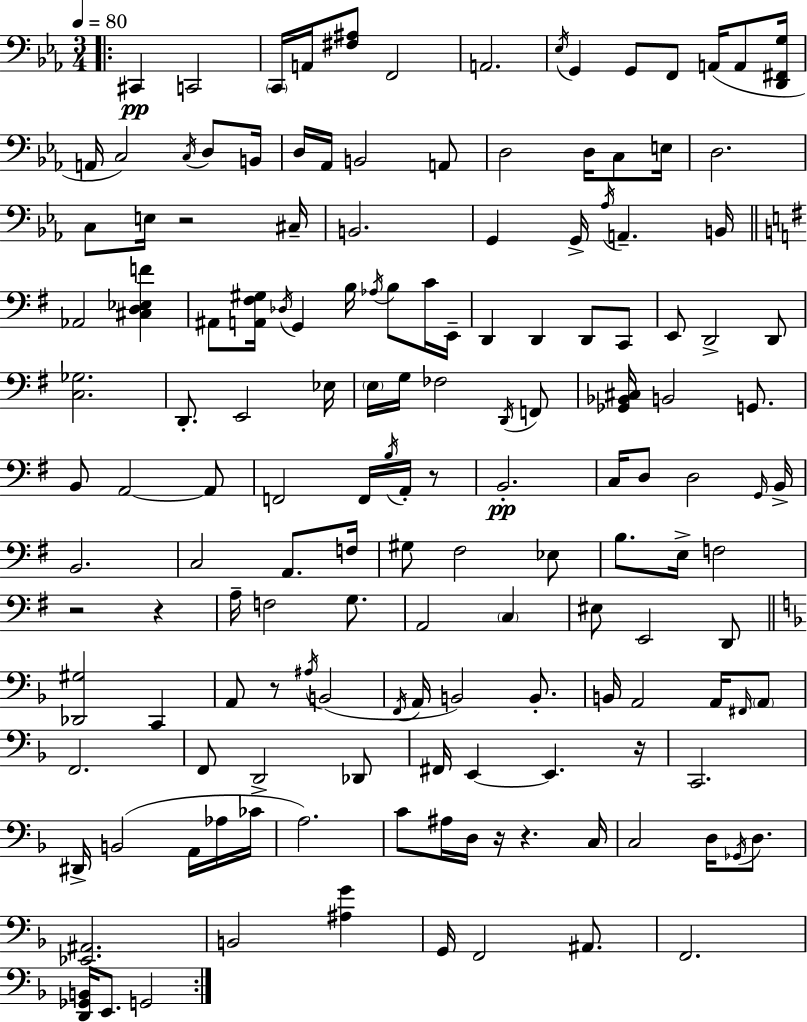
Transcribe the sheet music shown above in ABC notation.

X:1
T:
M:3/4
L:1/8
Q:1/4=80
K:Cm clef=bass
|: !pp!^C,,2 =C,,4 | C,,/2 =A,,/2 [^F,^A,] =F,,4 | =A,,6 | {/E,/2} G,,2 G,, F,, (=A,,/2 =A,, [D,,^F,,G,]/2 |
=A,,/2 C,4) {/C,/2} D, =B,,/2 | D,/2 A,,/2 =B,,4 =A,, | D,4 D,/2 C, =E,/2 | D,6 |
C, =E,/2 z4 !tenuto!^C,/2 | =B,,6 | G,,2 !accent!G,,/2 {/A,/2} !tenuto!=A,,3 =B,,/2 ||
K:G clef=bass
_A,,4 [^C,D,_E,=F]2 | ^A,, [=A,,F,^G,]/2 {/_D,/2} =G,,2 B,/2 {/_A,/2} B, C/2 !tenuto!E,,/2 | D,,2 D,,2 D,, C,, | E,, !accent!D,,4 D,, |
[C,_G,]6 | .D,,3/2 E,,4 _E,/2 | E,/2 G,/2 _F,4 {/D,,/2} =F,, | [_G,,_B,,^C,]/2 =B,,4 =G,,3/2 |
B,, A,,4- A,, | =F,,4 =F,,/2 {/B,/2} .A,,/2 z | !pp!.B,,6 | C,/2 D, D,4 {G,,/2} !accent!B,,/2 |
B,,6 | C,4 A,,3/2 =F,/2 | ^G, F,4 _E, | B,3/2 !accent!E,/2 =F,4 |
z4 z2 | !tenuto!A,/2 =F,4 G,3/2 | A,,4 C,2 | ^E, =E,,4 D,, ||
K:Dm clef=bass
[_D,,^G,]4 C,,2 | A,, z {/^A,/2} (=B,,4 | {/F,,/2} A,,/2 =B,,4) .=B,,3/2 | =B,,/2 A,,4 A,,/2 {^F,,/2} A,, |
F,,6 | F,, !accent!D,,4 _D,, | ^F,,/2 E,,2- E,,3 z/2 | C,,6 |
!accent!^D,,/2 (=B,,4 A,,/2 _A,/2 _C/2 | A,6) | C ^A,/2 D,/2 z/2 z3 C,/2 | C,4 D,/2 {/_G,,/2} D,3/2 |
[_E,,^A,,]6 | =B,,4 [^A,G]2 | G,,/2 F,,4 ^A,,3/2 | F,,6 |
[D,,_G,,=B,,]/2 E,,3/2 =G,,4 :|